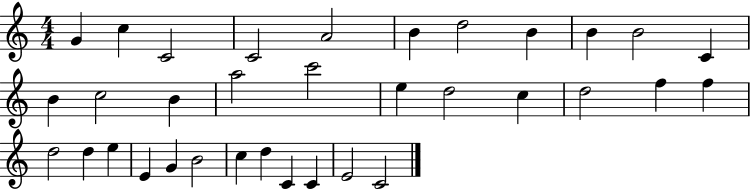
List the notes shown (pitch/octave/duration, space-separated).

G4/q C5/q C4/h C4/h A4/h B4/q D5/h B4/q B4/q B4/h C4/q B4/q C5/h B4/q A5/h C6/h E5/q D5/h C5/q D5/h F5/q F5/q D5/h D5/q E5/q E4/q G4/q B4/h C5/q D5/q C4/q C4/q E4/h C4/h